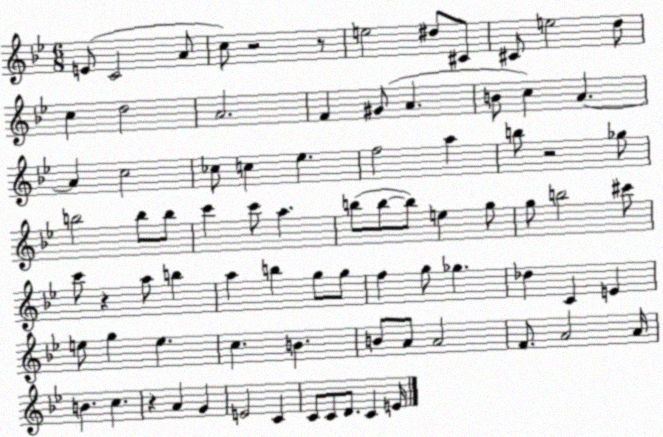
X:1
T:
M:6/8
L:1/8
K:Bb
(=E C4 A | c) z4 z | =e4 ^d ^C | ^C =e4 d |
c2 d4 | A6 | F2 (^G A3 | =B c2) A3- |
A2 c4 | _c =c2 e3 | f4 a2 | =b z4 _g |
=b4 =b =b | c'2 c' a3 | (=b =b- =b) =e2 g | g =b4 ^c' |
c' z2 a =b2 | a2 =b2 g g | f2 g _g3 | _d2 C2 =E2 |
=e g2 =e3 | c3 =B3 | =B A A4 | F3/2 A4 A/2 |
=B3 c3 | z2 A2 G2 | =E4 C2 | C C D3/2 C2 =E/2 |]